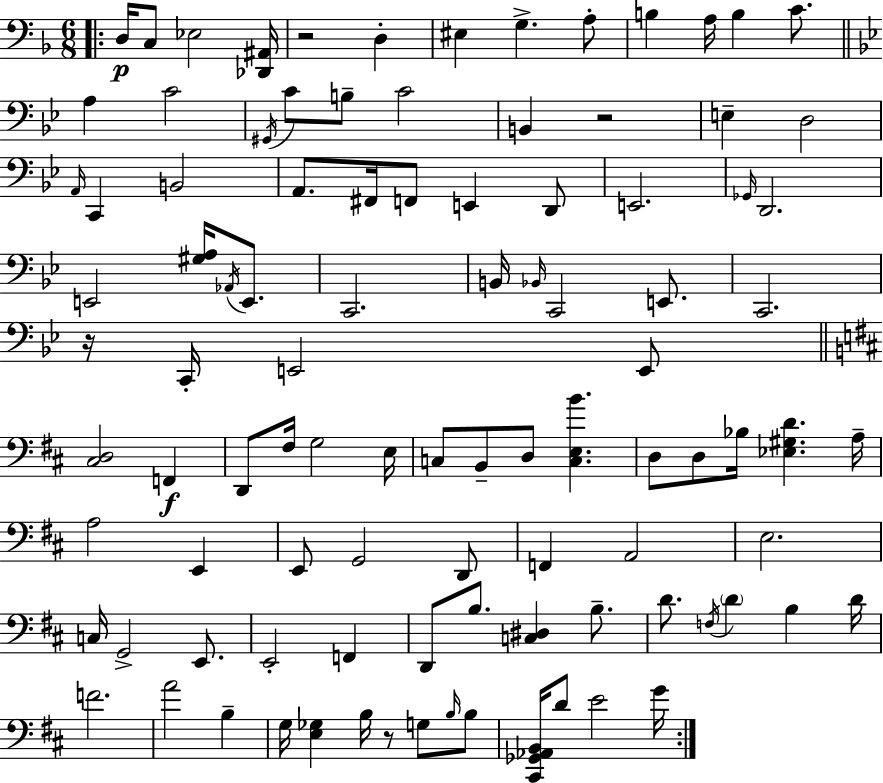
{
  \clef bass
  \numericTimeSignature
  \time 6/8
  \key f \major
  \repeat volta 2 { \bar ".|:" d16\p c8 ees2 <des, ais,>16 | r2 d4-. | eis4 g4.-> a8-. | b4 a16 b4 c'8. | \break \bar "||" \break \key bes \major a4 c'2 | \acciaccatura { gis,16 } c'8 b8-- c'2 | b,4 r2 | e4-- d2 | \break \grace { a,16 } c,4 b,2 | a,8. fis,16 f,8 e,4 d,8 | e,2. | \grace { ges,16 } d,2. | \break e,2 <gis a>16 \acciaccatura { aes,16 } e,8. | c,2. | b,16 \grace { bes,16 } c,2 e,8. | c,2. | \break r16 c,16-. e,2 e,8 | \bar "||" \break \key b \minor <cis d>2 f,4\f | d,8 fis16 g2 e16 | c8 b,8-- d8 <c e b'>4. | d8 d8 bes16 <ees gis d'>4. a16-- | \break a2 e,4 | e,8 g,2 d,8 | f,4 a,2 | e2. | \break c16 g,2-> e,8. | e,2-. f,4 | d,8 b8. <c dis>4 b8.-- | d'8. \acciaccatura { f16 } \parenthesize d'4 b4 d'16 | \break f'2. | a'2 b4-- | g16 <e ges>4 b16 r8 g8 \grace { b16 } b8 | <cis, ges, aes, b,>16 d'8 e'2 g'16 | \break }
}